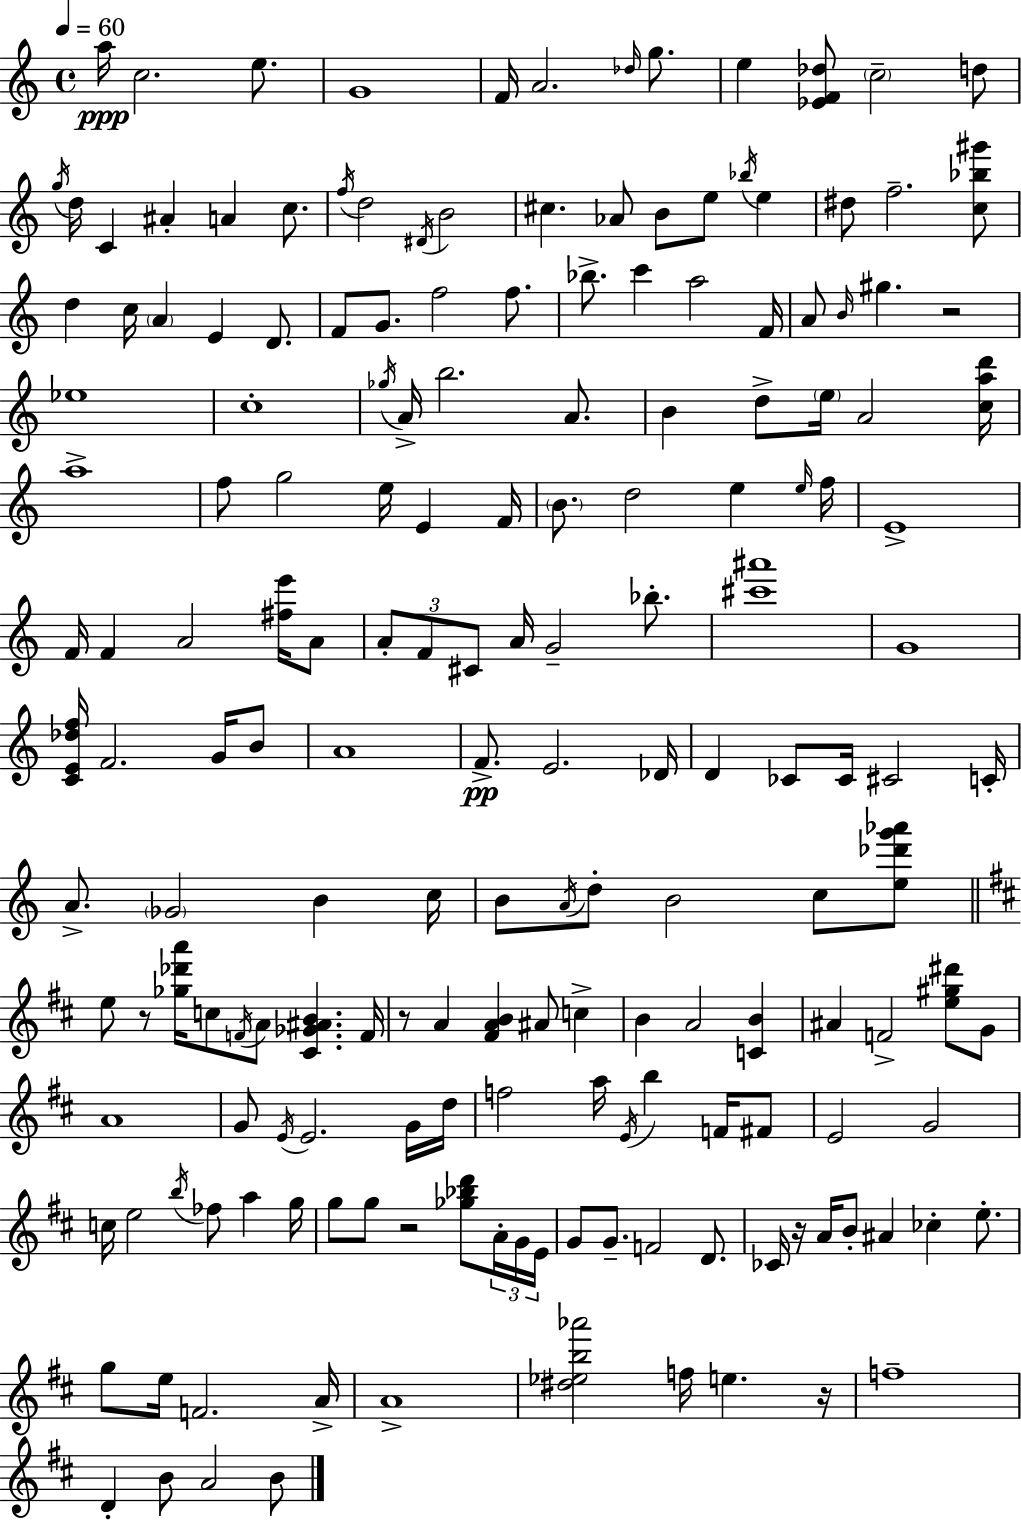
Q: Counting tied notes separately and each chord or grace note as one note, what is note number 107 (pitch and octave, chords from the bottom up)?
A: E5